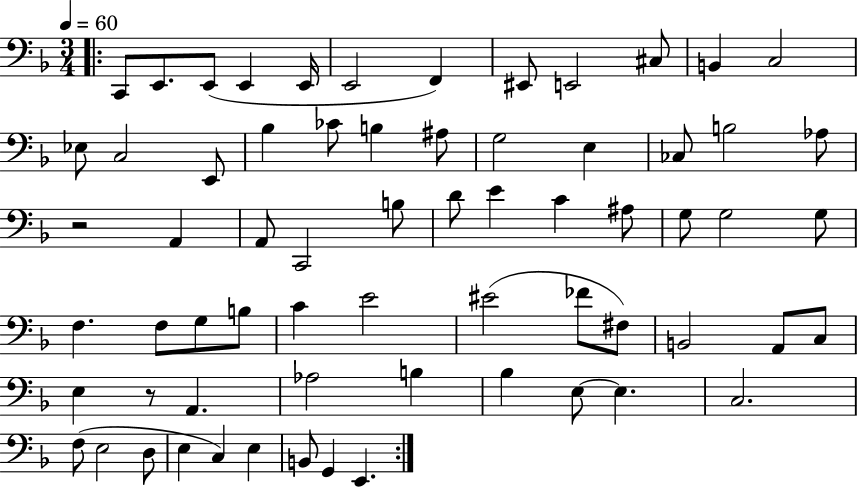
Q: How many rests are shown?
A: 2